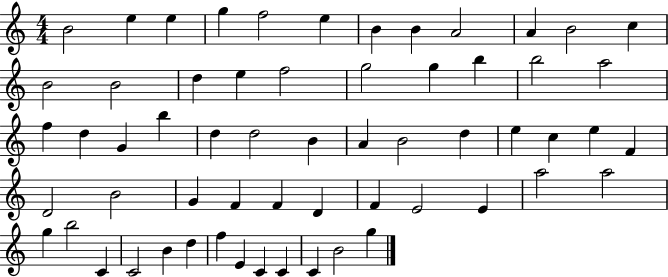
B4/h E5/q E5/q G5/q F5/h E5/q B4/q B4/q A4/h A4/q B4/h C5/q B4/h B4/h D5/q E5/q F5/h G5/h G5/q B5/q B5/h A5/h F5/q D5/q G4/q B5/q D5/q D5/h B4/q A4/q B4/h D5/q E5/q C5/q E5/q F4/q D4/h B4/h G4/q F4/q F4/q D4/q F4/q E4/h E4/q A5/h A5/h G5/q B5/h C4/q C4/h B4/q D5/q F5/q E4/q C4/q C4/q C4/q B4/h G5/q